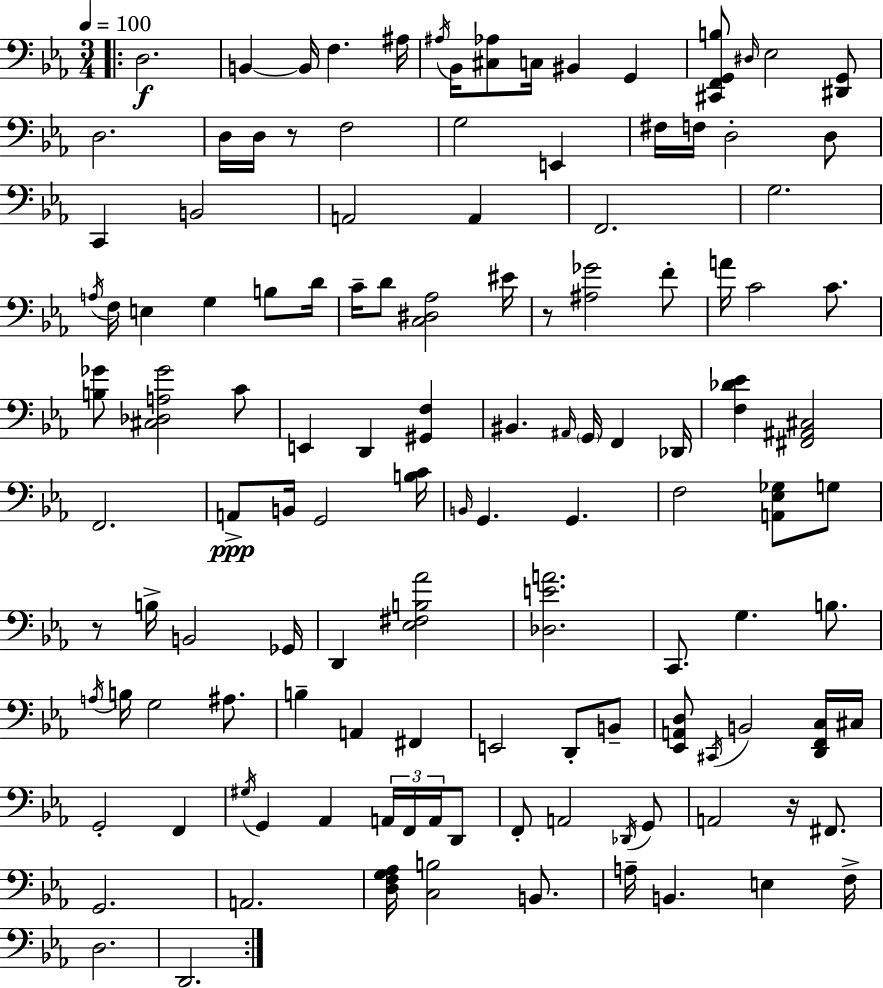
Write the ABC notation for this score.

X:1
T:
M:3/4
L:1/8
Q:1/4=100
K:Eb clef=bass
|: !f!D,6 | =B,,2- =B,,/2 F,3 ^A,/2 | {/^A,/2} B,,/2 [^C,_A,] =C,/2 ^B,,2 G,,2 | [^C,,F,,G,,=B,] {^D,/2} E,4 [^D,,G,,] |
D,6 | D,/2 D,/2 z F,4 | G,4 =E,,2 | ^F,/2 =F,/2 .D,4 D, |
C,,2 =B,,4 | =A,,4 =A,,2 | F,,6 | G,6 |
{/=A,/2} F,/2 =E,2 G,2 =B, D/2 | !tenuto!C/2 D [C,^D,A,]4 ^E/2 | z [^A,_G]4 .F | =A/2 C4 C3/2 |
[=B,_G] [^C,_D,=A,_G]4 =C | =E,,2 D,,2 [^G,,F,]2 | ^B,,3 {^A,,/2} G,,/2 F,,2 _D,,/2 | [F,_DE]2 [^F,,^A,,^C,]4 |
F,,6 | !ppp!!accent!=A,, =B,,/2 G,,4 [=B,C]/2 | {=B,,/2} G,,3 G,,3 | F,4 [=A,,E,_G,] =G, |
z !accent!=B,/2 =B,,4 _G,,/2 | D,,2 [E,^F,=B,A]4 | [_D,=E=A]6 | C,,3/2 G,3 =B,3/2 |
{/=A,/2} =B,/2 G,4 ^A,3/2 | !tenuto!=B,2 =A,,2 ^F,,2 | =E,,4 .D,, !tenuto!=B,, | [E,,=A,,D,] {/^C,,/2} =B,,4 [D,,F,,=C,]/2 ^C,/2 |
.G,,4 F,,2 | {/^G,/2} =G,,2 A,,2 (3=A,,/2 F,,/2 =A,,/2 D,, | .F,, =A,,4 {/_D,,/2} G,, | =A,,4 z/2 ^F,,3/2 |
G,,6 | =A,,6 | [D,F,G,A,]/2 [C,=B,]4 =B,,3/2 | !tenuto!=A,/2 =B,,3 =E,2 !accent!F,/2 |
D,6 | D,,6 :|